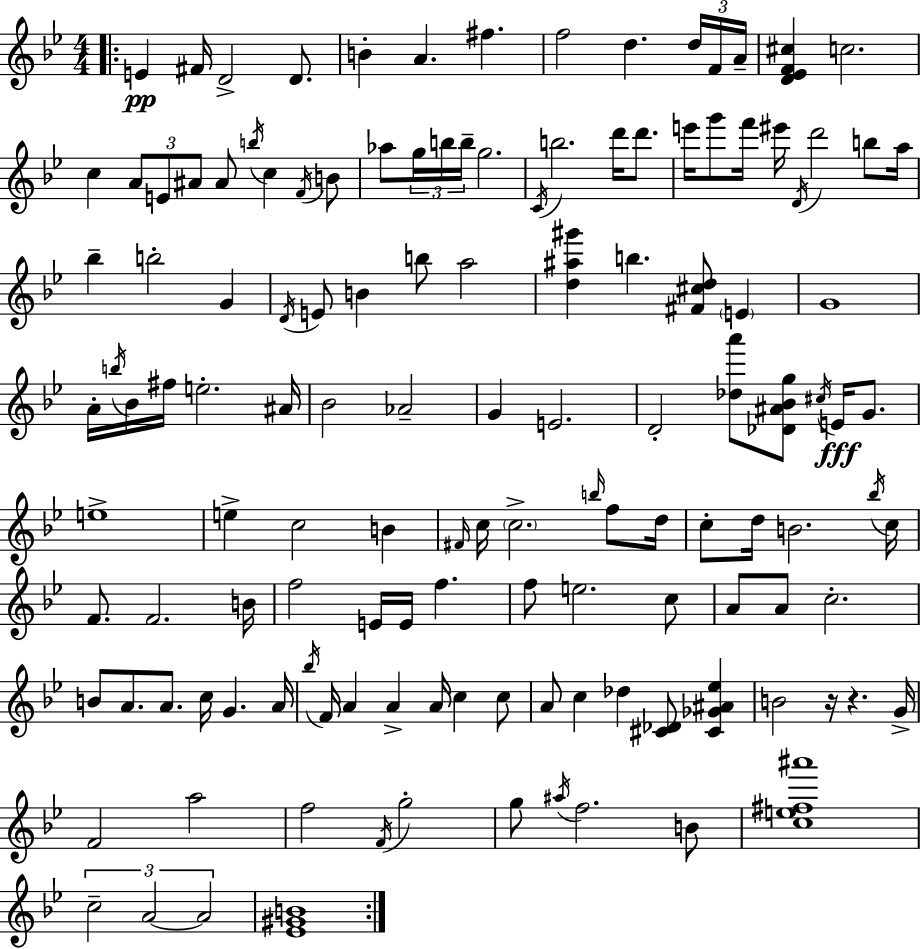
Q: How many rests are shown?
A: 2